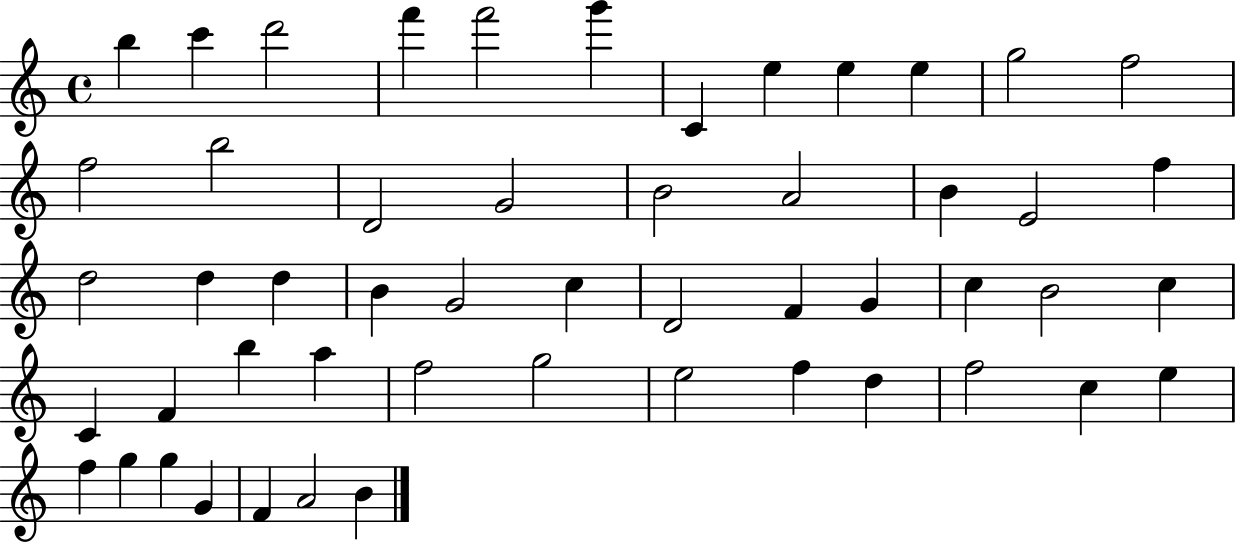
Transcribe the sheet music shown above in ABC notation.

X:1
T:
M:C
L:1/8
K:C
b2 c'2 d'4 | f'2 f'4 g'2 | C2 e2 e2 e2 | g4 f4 |
f4 b4 | D4 G4 | B4 A4 | B2 E4 f2 |
d4 d2 d2 | B2 G4 c2 | D4 F2 G2 | c2 B4 c2 |
C2 F2 b2 a2 | f4 g4 | e4 f2 d2 | f4 c2 e2 |
f2 g2 g2 G2 | F2 A4 B2 |]